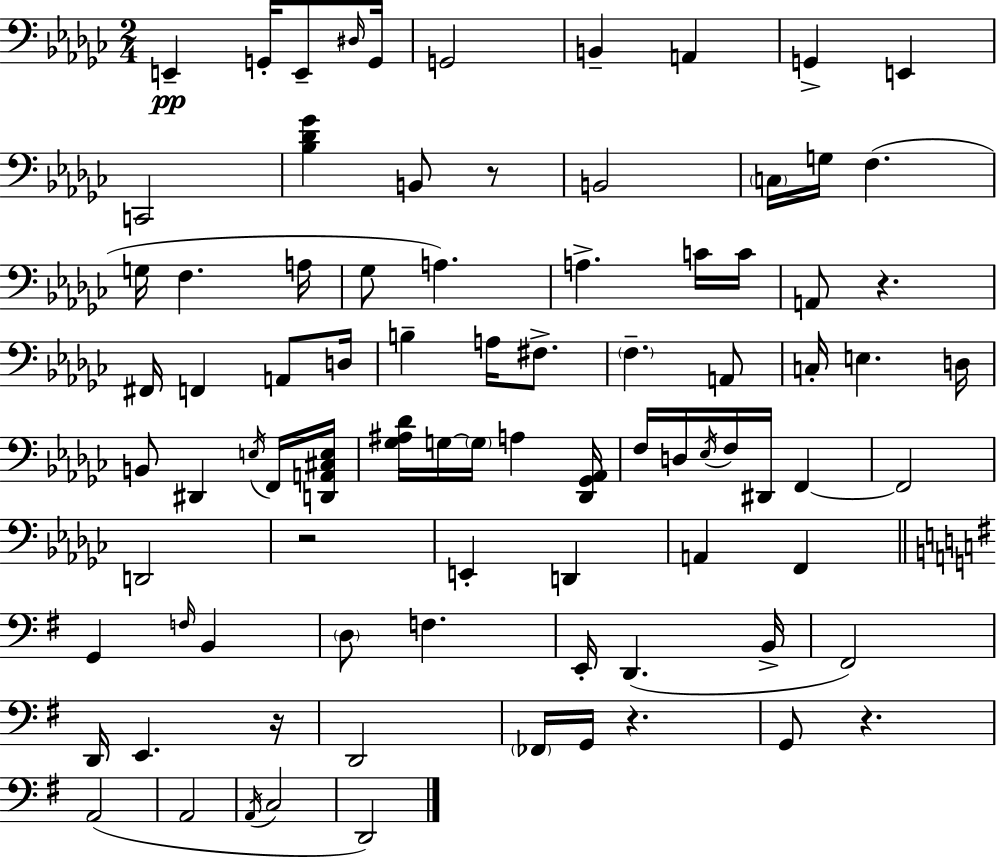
E2/q G2/s E2/e {D#3/s} G2/s G2/h B2/q A2/q G2/q E2/q C2/h [Bb3,Db4,Gb4]/q B2/e R/e B2/h C3/s G3/s F3/q. G3/s F3/q. A3/s Gb3/e A3/q. A3/q. C4/s C4/s A2/e R/q. F#2/s F2/q A2/e D3/s B3/q A3/s F#3/e. F3/q. A2/e C3/s E3/q. D3/s B2/e D#2/q {E3/s} F2/s [D2,A2,C#3,E3]/s [Gb3,A#3,Db4]/s G3/s G3/s A3/q [Db2,Gb2,Ab2]/s F3/s D3/s {Eb3/s} F3/s D#2/s F2/q F2/h D2/h R/h E2/q D2/q A2/q F2/q G2/q {F3/s} B2/q D3/e F3/q. E2/s D2/q. B2/s F#2/h D2/s E2/q. R/s D2/h Fb2/s G2/s R/q. G2/e R/q. A2/h A2/h {A2/s} C3/h D2/h